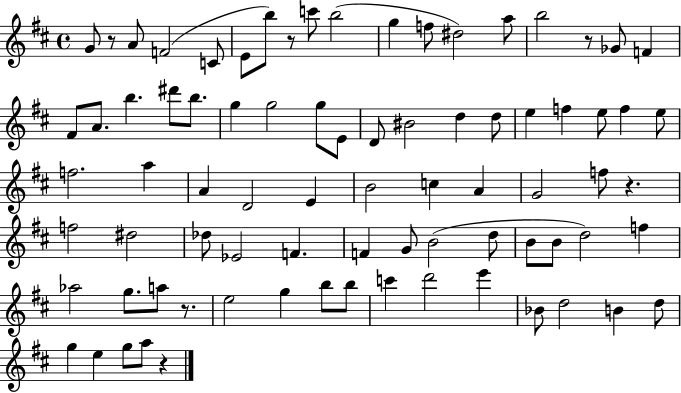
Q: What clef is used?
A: treble